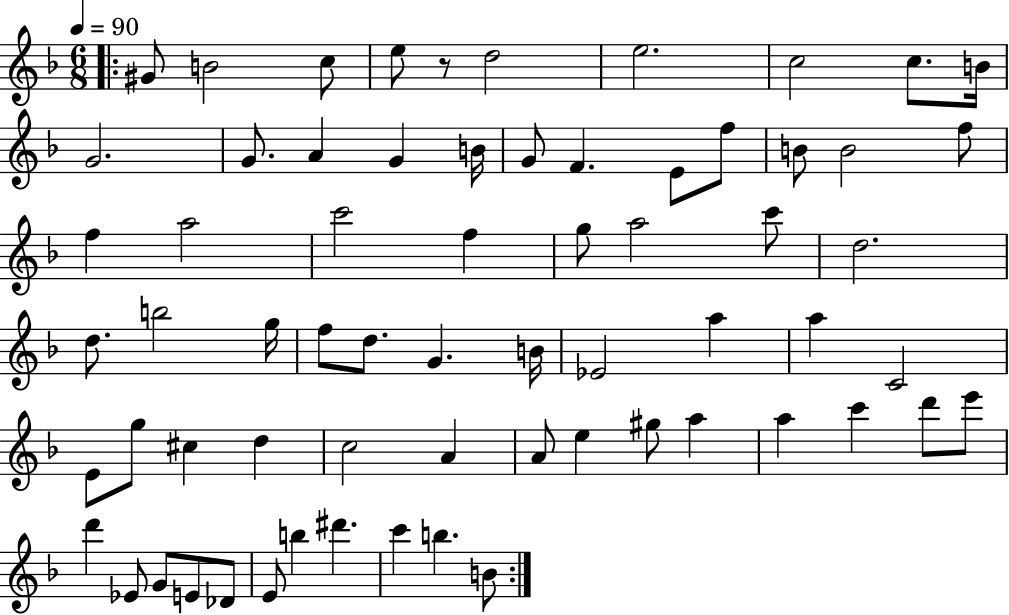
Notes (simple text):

G#4/e B4/h C5/e E5/e R/e D5/h E5/h. C5/h C5/e. B4/s G4/h. G4/e. A4/q G4/q B4/s G4/e F4/q. E4/e F5/e B4/e B4/h F5/e F5/q A5/h C6/h F5/q G5/e A5/h C6/e D5/h. D5/e. B5/h G5/s F5/e D5/e. G4/q. B4/s Eb4/h A5/q A5/q C4/h E4/e G5/e C#5/q D5/q C5/h A4/q A4/e E5/q G#5/e A5/q A5/q C6/q D6/e E6/e D6/q Eb4/e G4/e E4/e Db4/e E4/e B5/q D#6/q. C6/q B5/q. B4/e